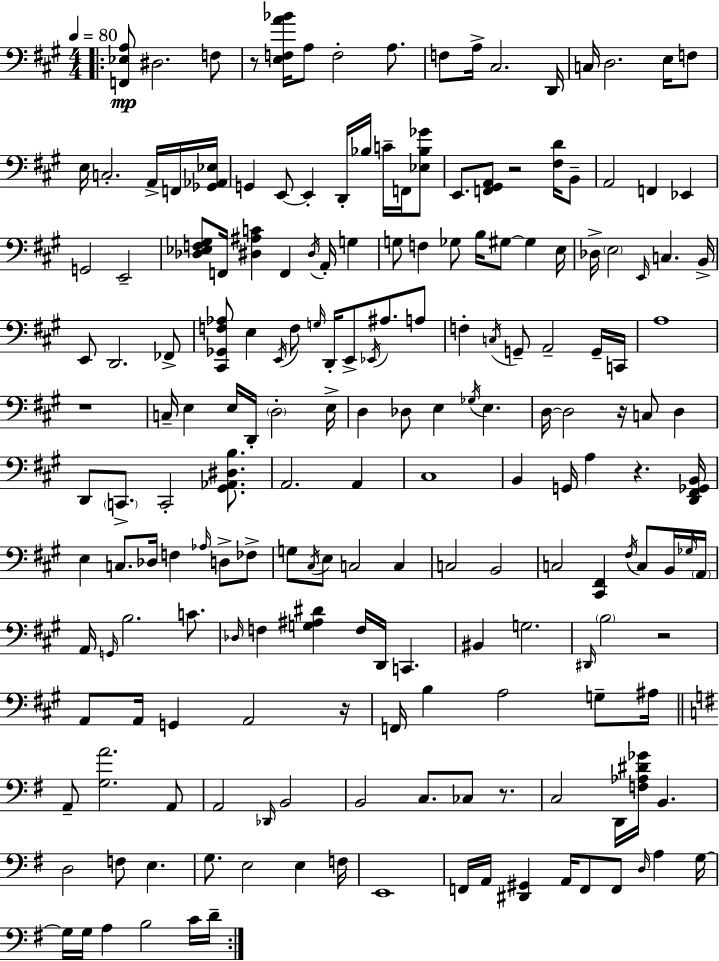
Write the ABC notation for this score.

X:1
T:
M:4/4
L:1/8
Q:1/4=80
K:A clef=bass
|: !mp![=F,,_E,A,] ^D,6 =F, | z [E,=F,A_B]/2 A, .=F,4 A,3/2 | =F, !accent!A,/2 C,6 D,,/2 | =C,/2 D,6 E,/2 =F, |
E,/2 .=C,6 !accent!A,,/2 =F,,/2 [_G,,_A,,_E,]/2 | =G,,2 E,,- .E,,2 .D,,/2 _B,/2 !tenuto!=C/2 =F,,/2 [_E,_B,_G] | E,,3/2 [=F,,G,,A,,] z4 [^F,D]/2 !tenuto!B,, | A,,4 =F,,2 _E,,2 |
=G,,4 !tenuto!E,,4 | [_D,_E,=F,G,] =F,,/2 [^D,^A,=C]2 =F,,2 {/^D,/2} .=A,,/2 =G,2 | =G, =F,2 _G, B,/2 ^G,- ^G,2 E,/2 | !accent!_D,/2 E,4 {E,,/2} =C,3 !accent!B,,/2 |
E,, D,,6 !accent!_F,, | [C,,_G,,=F,_A,] E,2 {/E,,/2} =F, {=G,/2} .D,,/2 !accent!E,, {/_E,,/2} ^A,3/2 =A, | .=F,2 {/=C,/2} !tenuto!=G,, !tenuto!A,,4 !tenuto!=G,,/2 =C,,/2 | A,8 |
z8 | !tenuto!=C,/2 E,2 E,/2 .D,,/2 .D,4 !accent!E,/2 | D,2 _D, E,2 {/_G,/2} E,3 | D,/2- D,4 z/2 =C, D,2 |
D,, !accent!=C,,3/2 .=C,,4 [G,,_A,,^D,B,]3/2 | A,,6 A,,2 | C,8 | B,,2 =G,,/2 A,2 z3 [D,,F,,_G,,B,,]/2 |
E,2 =C,3/2 _D,/2 =F,2 {_A,/2} !accent!=D, !accent!_F, | =G, {/C,/2} E, =C,4 =C,2 | =C,4 B,,4 | =C,4 [^C,,F,,]2 {/F,/2} =C, B,,/2 {_G,/2} A,,/2 |
A,,/2 {=G,,/2} B,6 =C3/2 | {_D,/2} =F,2 [=G,^A,^D]2 =F,/2 =D,,/2 =C,,3 | ^B,,2 =G,6 | {^D,,/2} B,4 z4 |
A,, A,,/2 =G,,2 A,,4 z/2 | =F,,/2 B,2 A,4 !tenuto!=G, ^A,/2 ||
K:G clef=bass
!tenuto!A,, [G,A]6 A,, | A,,4 {_D,,/2} B,,4 | B,,4 C,3/2 _C, z3/2 | C,4 D,,/2 [=F,_A,^D_G]/2 B,,3 |
D,4 =F, E,3 | G,3/2 E,4 E,2 =F,/2 | E,,8 | =F,,/2 A,,/2 [^D,,^G,,]2 A,,/2 =F,, =F,, {=D,/2} A,2 =G,/2- |
G,/2 G,/2 A,2 B,4 C/2 !tenuto!D/2 :|